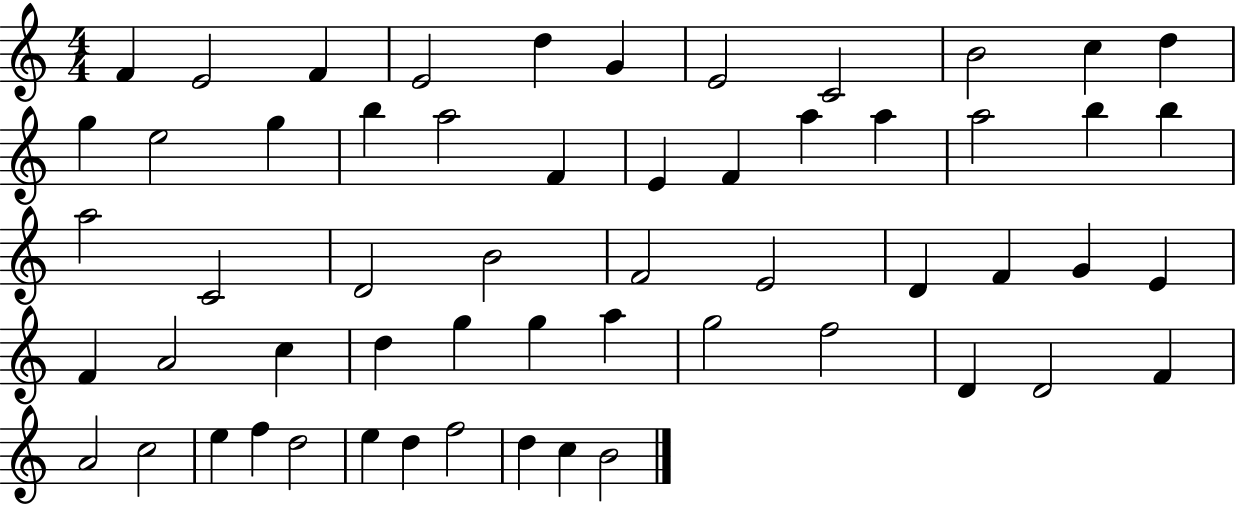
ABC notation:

X:1
T:
M:4/4
L:1/8
K:C
F2 E4 F2 | E4 d2 G2 | E4 C4 | B4 c2 d2 |
g2 e4 g2 | b2 a4 F2 | E2 F2 a2 a2 | a4 b2 b2 |
a4 C4 | D4 B4 | F4 E4 | D2 F2 G2 E2 |
F2 A4 c2 | d2 g2 g2 a2 | g4 f4 | D2 D4 F2 |
A4 c4 | e2 f2 d4 | e2 d2 f4 | d2 c2 B4 |]